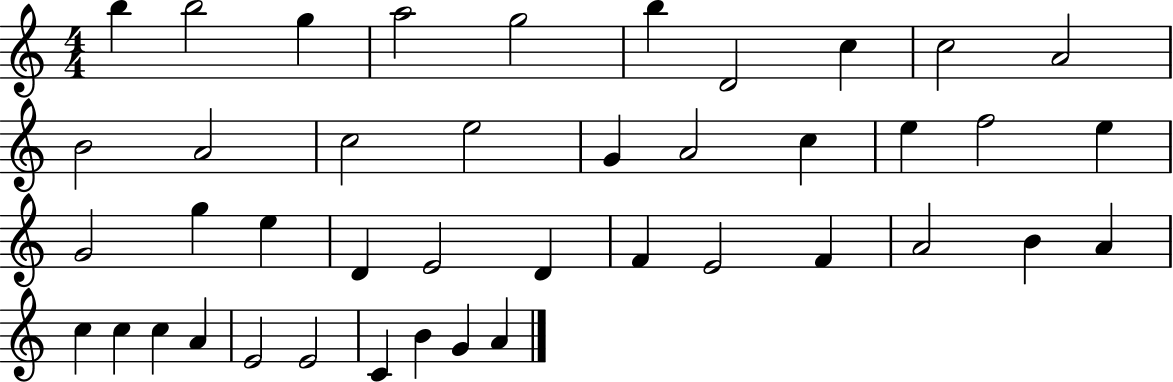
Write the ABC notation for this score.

X:1
T:
M:4/4
L:1/8
K:C
b2 b4 g2 | a4 g4 | b2 D4 c2 | c4 A4 |
B4 A4 | c4 e4 | G2 A4 c2 | e2 f4 e2 |
G4 g2 e2 | D2 E4 D2 | F2 E4 F2 | A4 B2 A2 |
c2 c2 c2 A2 | E4 E4 | C2 B2 G2 A2 |]